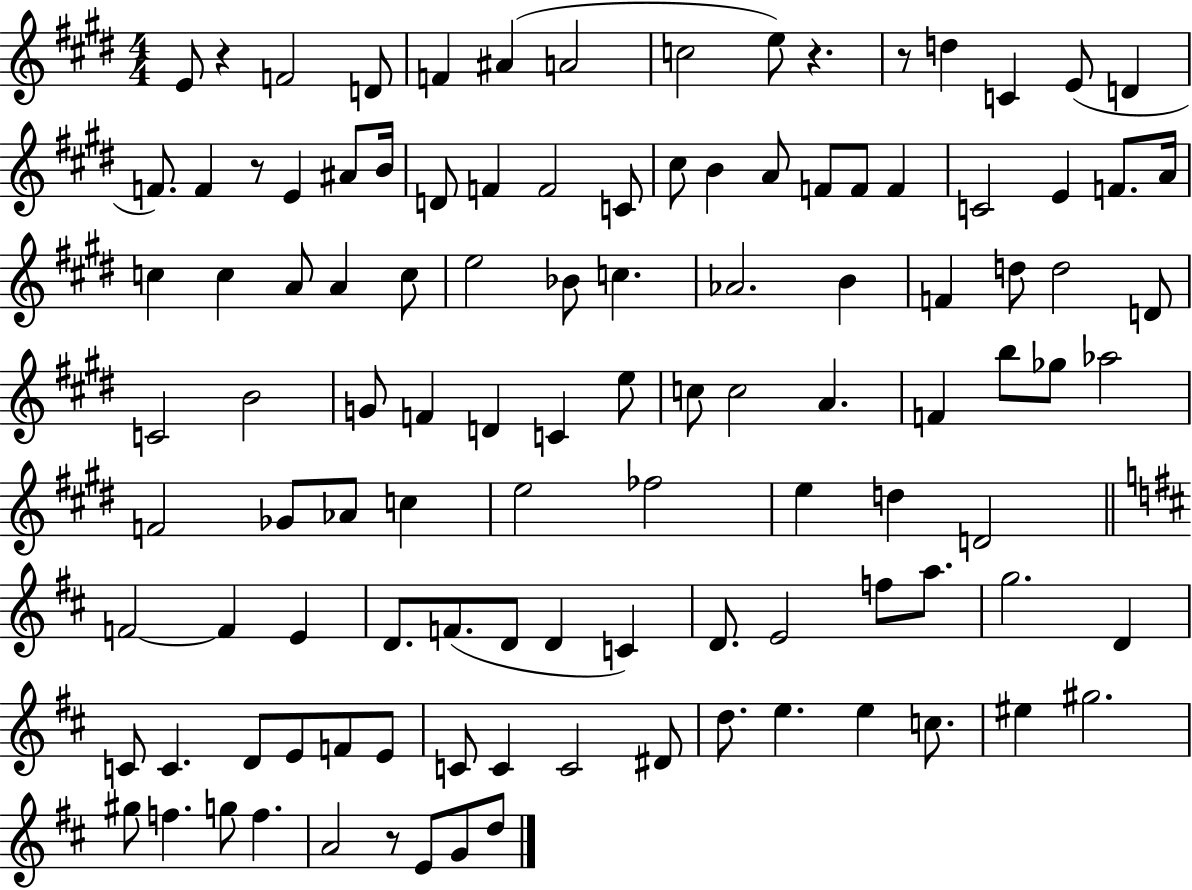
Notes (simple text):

E4/e R/q F4/h D4/e F4/q A#4/q A4/h C5/h E5/e R/q. R/e D5/q C4/q E4/e D4/q F4/e. F4/q R/e E4/q A#4/e B4/s D4/e F4/q F4/h C4/e C#5/e B4/q A4/e F4/e F4/e F4/q C4/h E4/q F4/e. A4/s C5/q C5/q A4/e A4/q C5/e E5/h Bb4/e C5/q. Ab4/h. B4/q F4/q D5/e D5/h D4/e C4/h B4/h G4/e F4/q D4/q C4/q E5/e C5/e C5/h A4/q. F4/q B5/e Gb5/e Ab5/h F4/h Gb4/e Ab4/e C5/q E5/h Fb5/h E5/q D5/q D4/h F4/h F4/q E4/q D4/e. F4/e. D4/e D4/q C4/q D4/e. E4/h F5/e A5/e. G5/h. D4/q C4/e C4/q. D4/e E4/e F4/e E4/e C4/e C4/q C4/h D#4/e D5/e. E5/q. E5/q C5/e. E#5/q G#5/h. G#5/e F5/q. G5/e F5/q. A4/h R/e E4/e G4/e D5/e